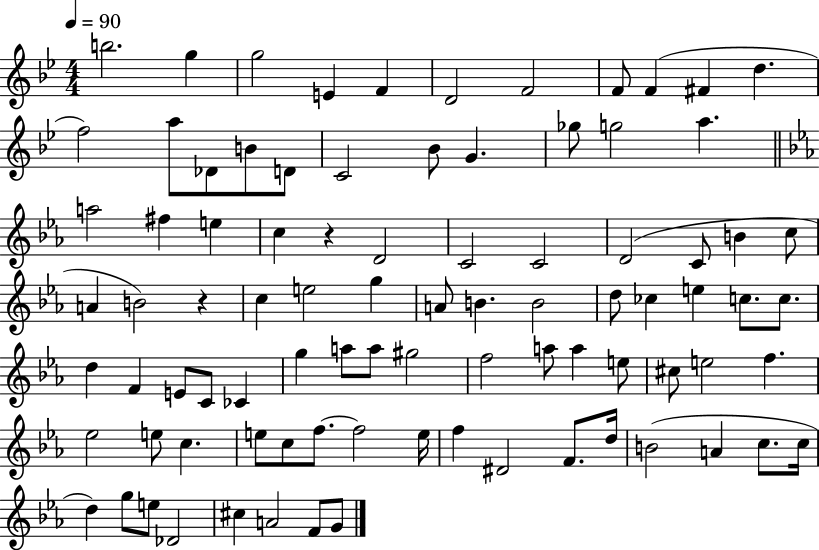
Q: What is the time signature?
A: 4/4